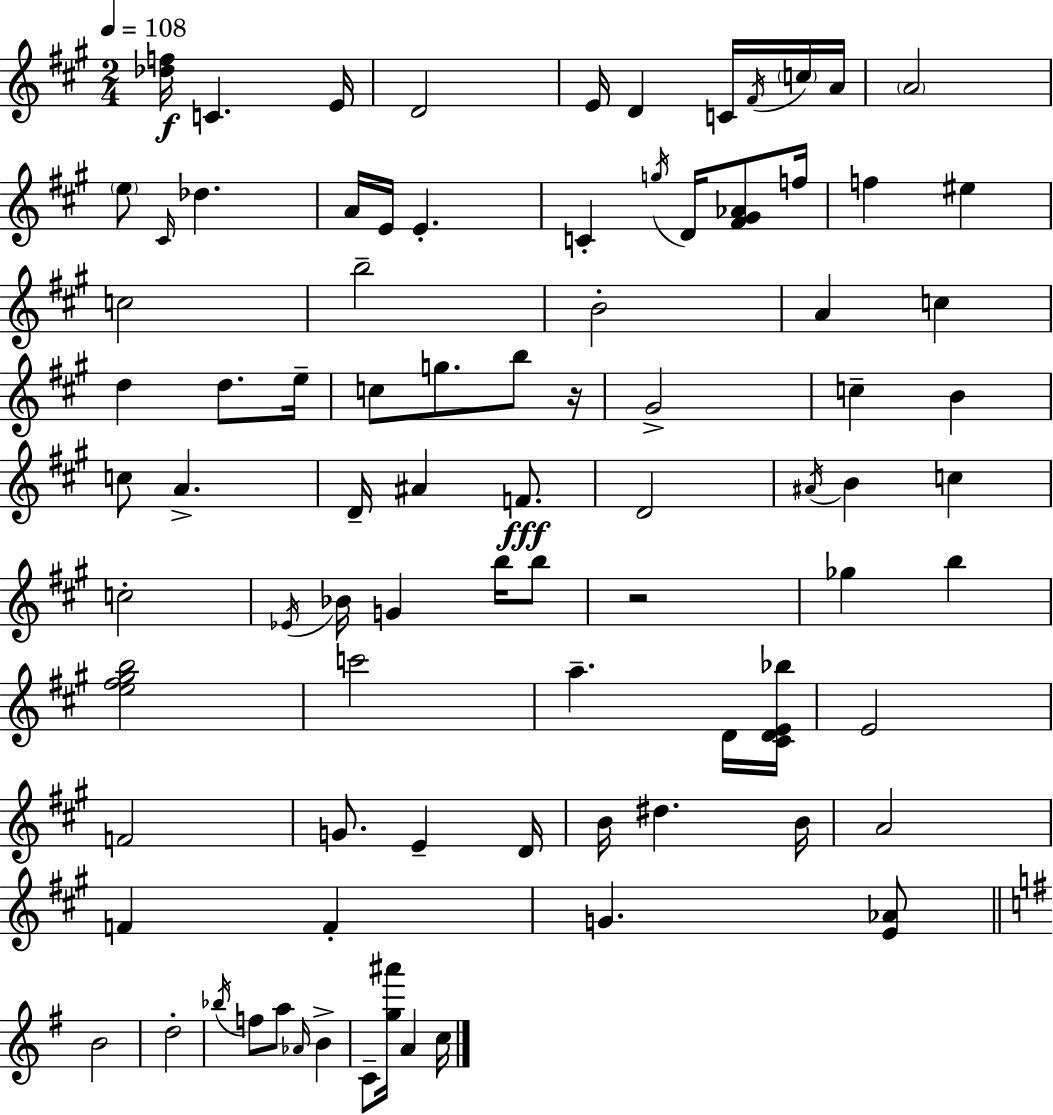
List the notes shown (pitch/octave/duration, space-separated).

[Db5,F5]/s C4/q. E4/s D4/h E4/s D4/q C4/s {F#4/s} C5/s A4/s A4/h E5/e {C#4/s} Db5/q. A4/s E4/s E4/q. C4/q {G5/s} D4/s [F#4,G#4,Ab4]/e F5/s F5/q E#5/q C5/h B5/h B4/h A4/q C5/q D5/q D5/e. E5/s C5/e G5/e. B5/e R/s G#4/h C5/q B4/q C5/e A4/q. D4/s A#4/q F4/e. D4/h {A#4/s} B4/q C5/q C5/h {Eb4/s} Bb4/s G4/q B5/s B5/e R/h Gb5/q B5/q [E5,F#5,G#5,B5]/h C6/h A5/q. D4/s [C#4,D4,E4,Bb5]/s E4/h F4/h G4/e. E4/q D4/s B4/s D#5/q. B4/s A4/h F4/q F4/q G4/q. [E4,Ab4]/e B4/h D5/h {Bb5/s} F5/e A5/e {Ab4/s} B4/q C4/e [G5,A#6]/s A4/q C5/s